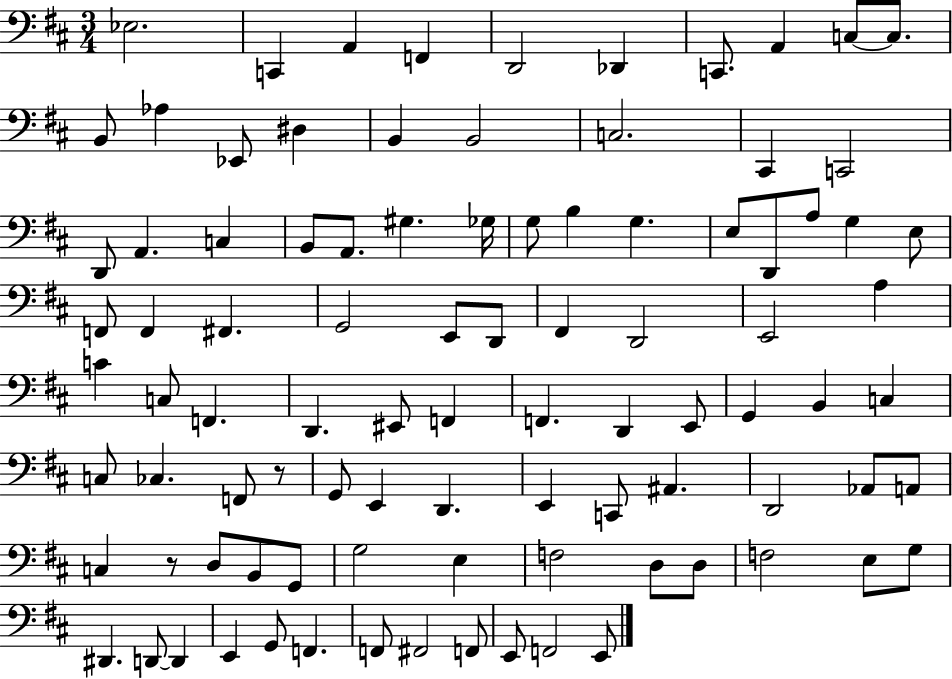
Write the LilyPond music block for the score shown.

{
  \clef bass
  \numericTimeSignature
  \time 3/4
  \key d \major
  ees2. | c,4 a,4 f,4 | d,2 des,4 | c,8. a,4 c8~ c8. | \break b,8 aes4 ees,8 dis4 | b,4 b,2 | c2. | cis,4 c,2 | \break d,8 a,4. c4 | b,8 a,8. gis4. ges16 | g8 b4 g4. | e8 d,8 a8 g4 e8 | \break f,8 f,4 fis,4. | g,2 e,8 d,8 | fis,4 d,2 | e,2 a4 | \break c'4 c8 f,4. | d,4. eis,8 f,4 | f,4. d,4 e,8 | g,4 b,4 c4 | \break c8 ces4. f,8 r8 | g,8 e,4 d,4. | e,4 c,8 ais,4. | d,2 aes,8 a,8 | \break c4 r8 d8 b,8 g,8 | g2 e4 | f2 d8 d8 | f2 e8 g8 | \break dis,4. d,8~ d,4 | e,4 g,8 f,4. | f,8 fis,2 f,8 | e,8 f,2 e,8 | \break \bar "|."
}